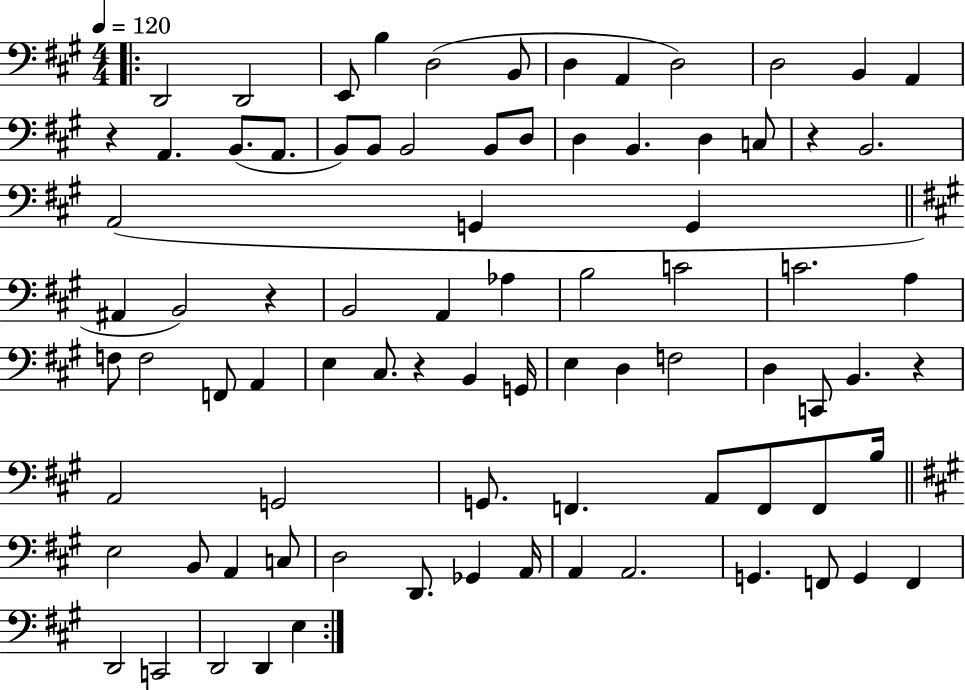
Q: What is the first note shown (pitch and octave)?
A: D2